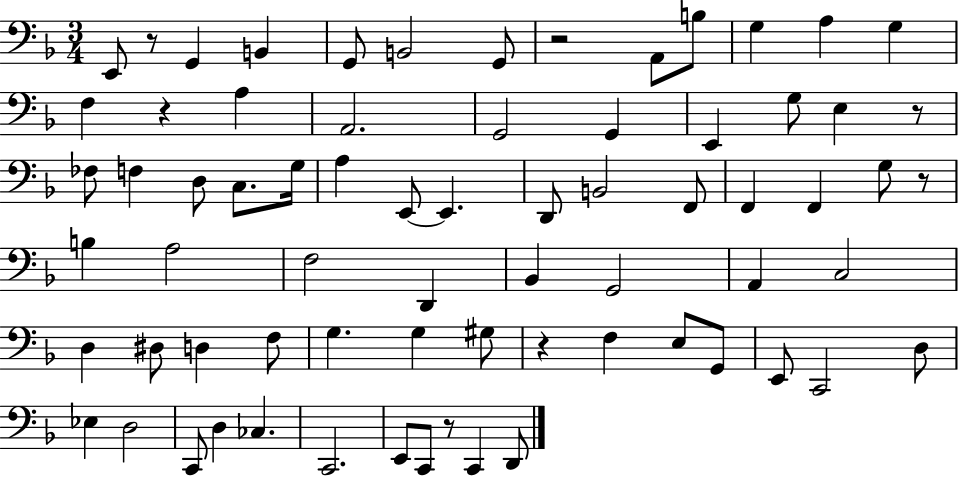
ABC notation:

X:1
T:
M:3/4
L:1/8
K:F clef=bass
E,, z G,,2 =B,,2 | G,, =B,,4 G,, | z4 A,, =B, | G,2 A,2 G,2 |
F,2 z2 A,2 | A,,6 | G,,4 G,,2 | E,,2 G, E,2 z |
_F, =F,2 D, C,3/2 G,/2 | A,2 E,,- E,,3 | D,, =B,,4 F,, | F,,2 F,,2 G, z |
=B,2 A,4 | F,4 D,,2 | B,,2 G,,4 | A,,2 C,4 |
D,2 ^D, =D,2 F, | G,3 G,2 ^G, | z2 F,2 E, G,, | E,, C,,4 D, |
_E,2 D,4 | C,, D,2 _C,3 | C,,6 | E,, C,, z C,,2 D,, |]